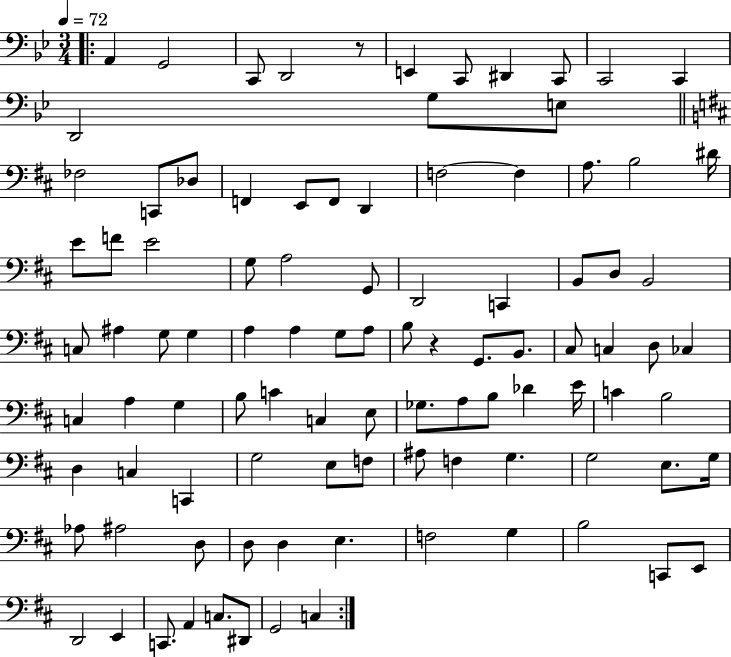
{
  \clef bass
  \numericTimeSignature
  \time 3/4
  \key bes \major
  \tempo 4 = 72
  \repeat volta 2 { \bar ".|:" a,4 g,2 | c,8 d,2 r8 | e,4 c,8 dis,4 c,8 | c,2 c,4 | \break d,2 g8 e8 | \bar "||" \break \key d \major fes2 c,8 des8 | f,4 e,8 f,8 d,4 | f2~ f4 | a8. b2 dis'16 | \break e'8 f'8 e'2 | g8 a2 g,8 | d,2 c,4 | b,8 d8 b,2 | \break c8 ais4 g8 g4 | a4 a4 g8 a8 | b8 r4 g,8. b,8. | cis8 c4 d8 ces4 | \break c4 a4 g4 | b8 c'4 c4 e8 | ges8. a8 b8 des'4 e'16 | c'4 b2 | \break d4 c4 c,4 | g2 e8 f8 | ais8 f4 g4. | g2 e8. g16 | \break aes8 ais2 d8 | d8 d4 e4. | f2 g4 | b2 c,8 e,8 | \break d,2 e,4 | c,8. a,4 c8. dis,8 | g,2 c4 | }
}